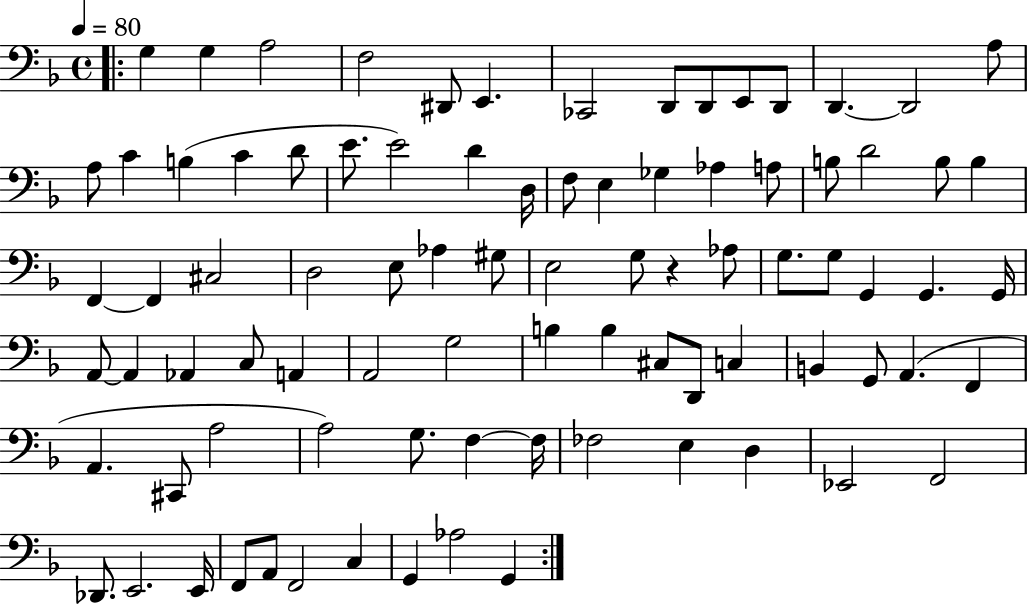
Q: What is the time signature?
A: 4/4